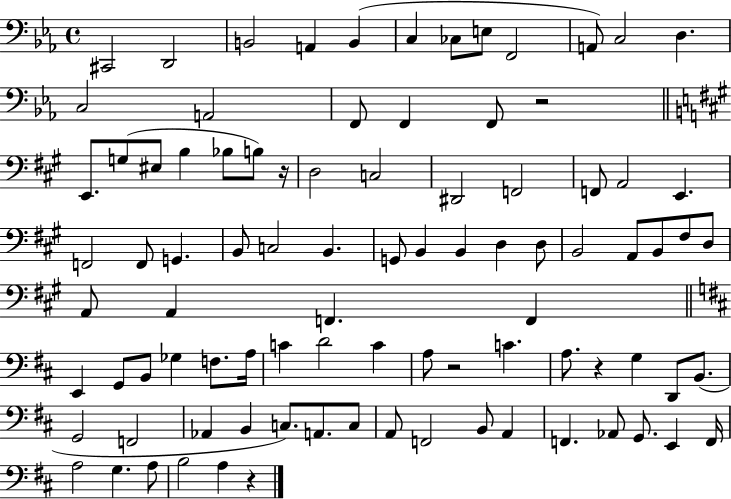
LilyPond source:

{
  \clef bass
  \time 4/4
  \defaultTimeSignature
  \key ees \major
  cis,2 d,2 | b,2 a,4 b,4( | c4 ces8 e8 f,2 | a,8) c2 d4. | \break c2 a,2 | f,8 f,4 f,8 r2 | \bar "||" \break \key a \major e,8. g8( eis8 b4 bes8 b8) r16 | d2 c2 | dis,2 f,2 | f,8 a,2 e,4. | \break f,2 f,8 g,4. | b,8 c2 b,4. | g,8 b,4 b,4 d4 d8 | b,2 a,8 b,8 fis8 d8 | \break a,8 a,4 f,4. f,4 | \bar "||" \break \key b \minor e,4 g,8 b,8 ges4 f8. a16 | c'4 d'2 c'4 | a8 r2 c'4. | a8. r4 g4 d,8 b,8.( | \break g,2 f,2 | aes,4 b,4 c8.) a,8. c8 | a,8 f,2 b,8 a,4 | f,4. aes,8 g,8. e,4 f,16 | \break a2 g4. a8 | b2 a4 r4 | \bar "|."
}